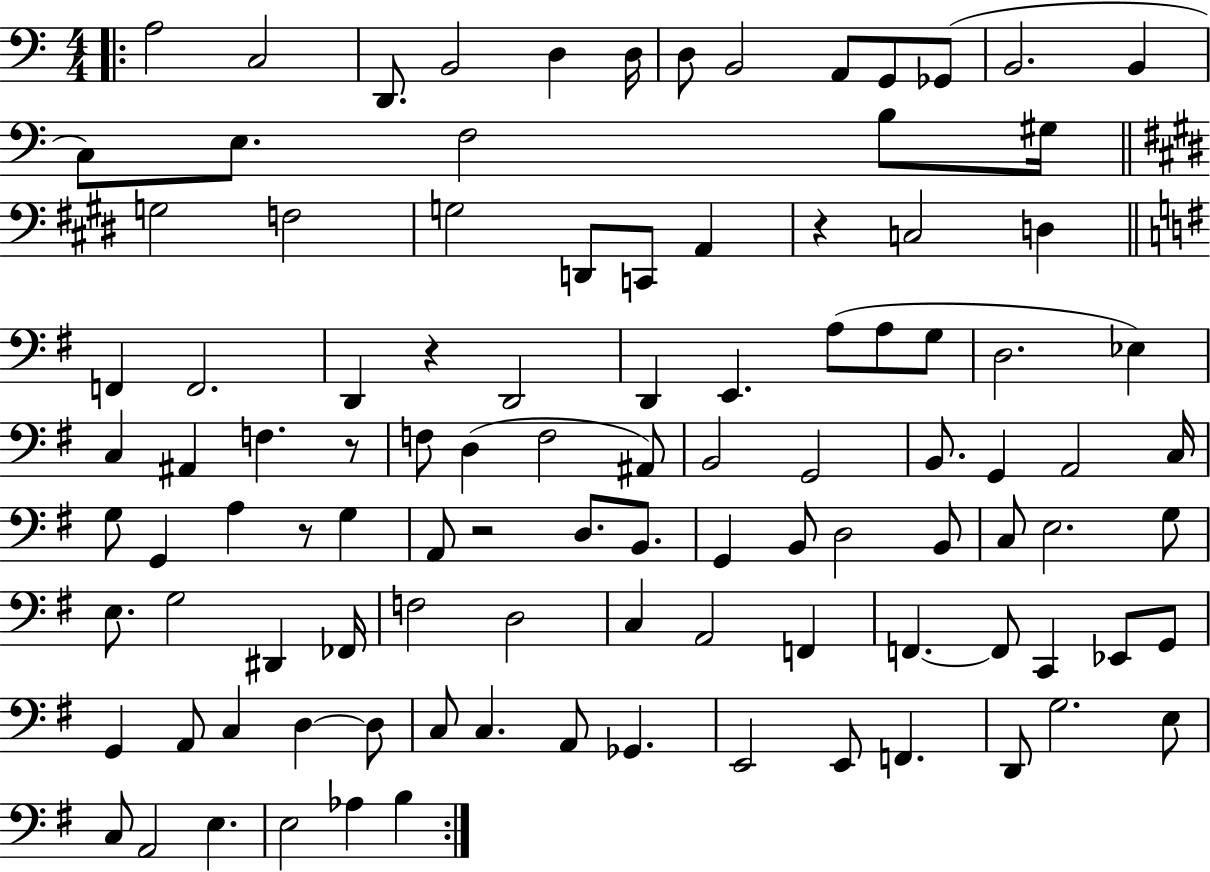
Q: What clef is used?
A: bass